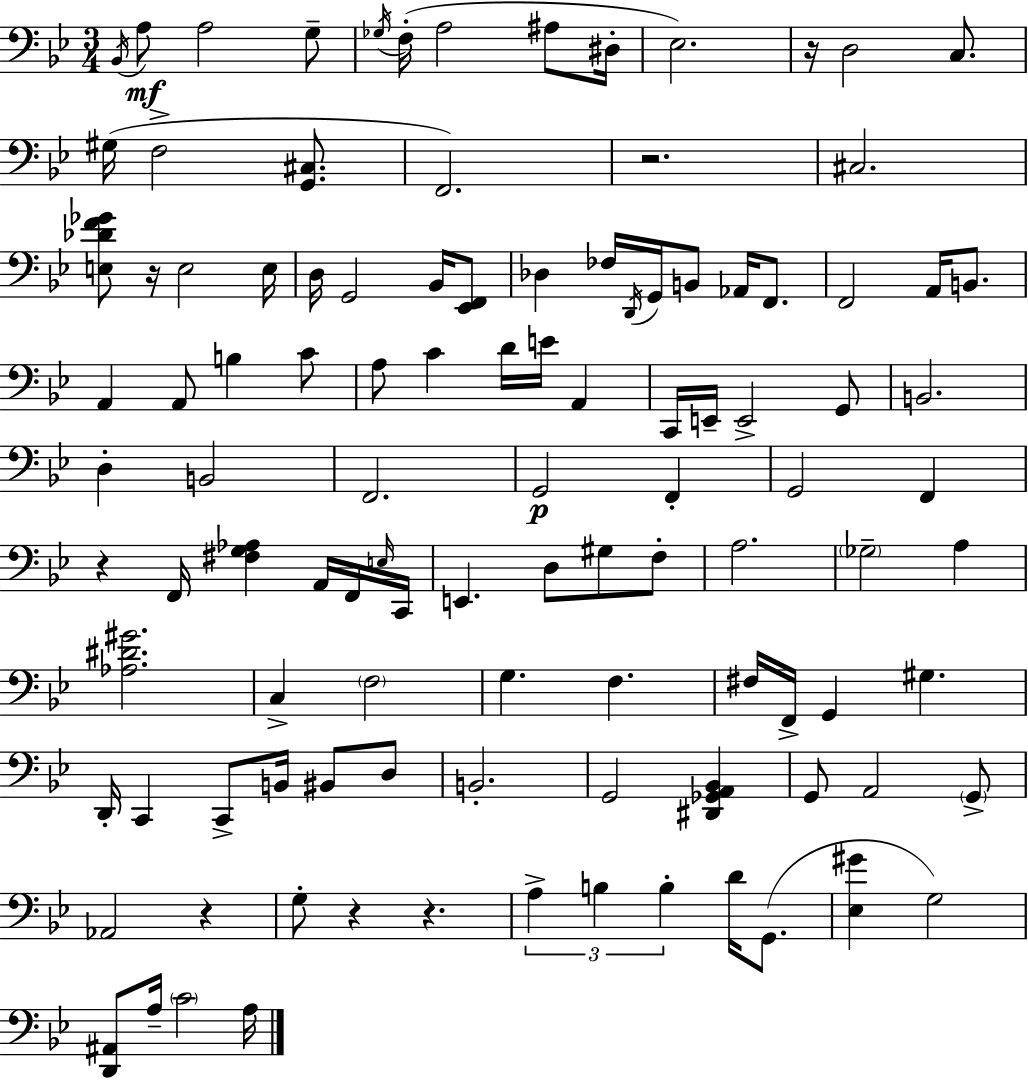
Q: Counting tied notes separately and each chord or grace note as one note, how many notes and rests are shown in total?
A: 109